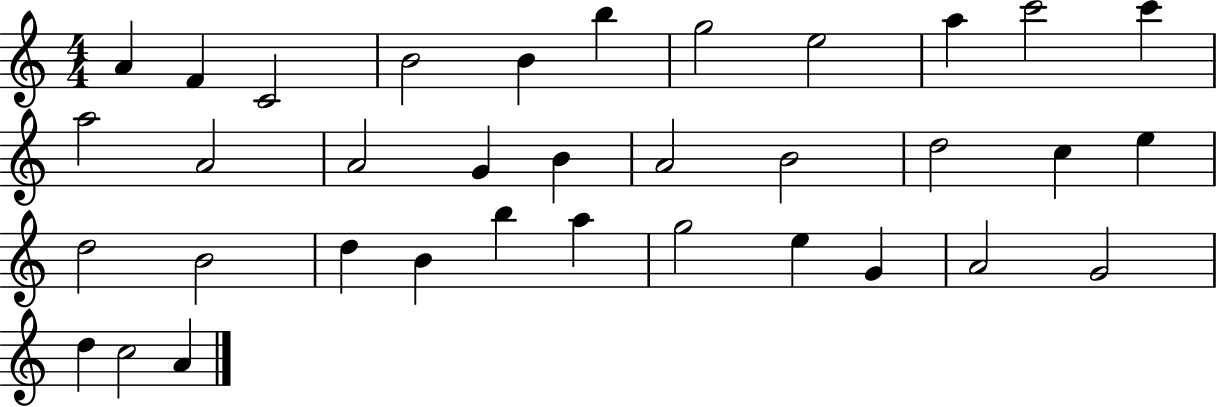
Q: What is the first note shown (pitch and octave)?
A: A4